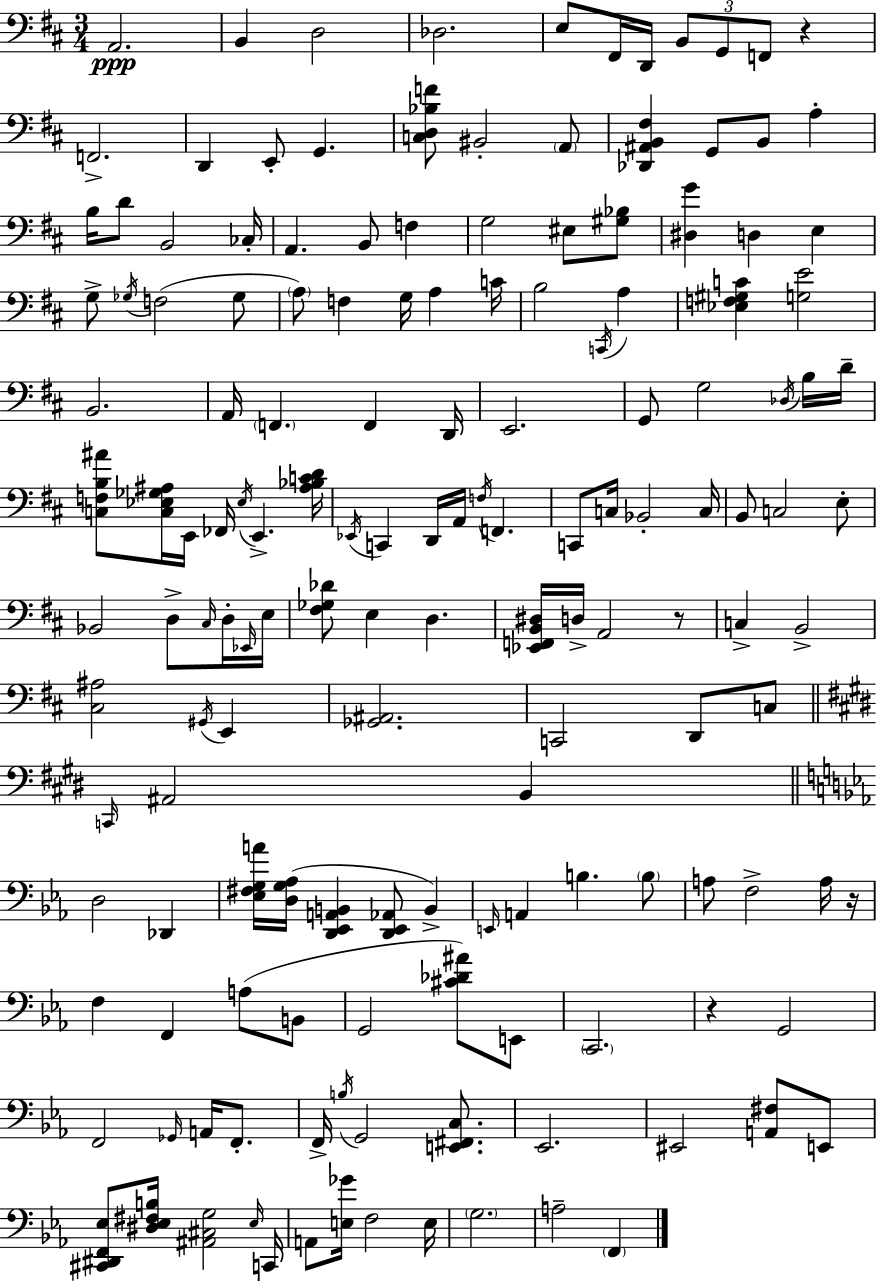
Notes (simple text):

A2/h. B2/q D3/h Db3/h. E3/e F#2/s D2/s 3(B2/e G2/e F2/e) R/q F2/h. D2/q E2/e G2/q. [C3,D3,Bb3,F4]/e B#2/h A2/e [Db2,A#2,B2,F#3]/q G2/e B2/e A3/q B3/s D4/e B2/h Cb3/s A2/q. B2/e F3/q G3/h E#3/e [G#3,Bb3]/e [D#3,G4]/q D3/q E3/q G3/e {Gb3/s} F3/h Gb3/e A3/e F3/q G3/s A3/q C4/s B3/h {C2/s} A3/q [Eb3,F3,G#3,C4]/q [G3,E4]/h B2/h. A2/s F2/q. F2/q D2/s E2/h. G2/e G3/h {Db3/s} B3/s D4/s [C3,F3,B3,A#4]/e [C3,Eb3,Gb3,A#3]/s E2/s Fb2/s {Eb3/s} E2/q. [A#3,Bb3,C4,D4]/s {Eb2/s} C2/q D2/s A2/s {F3/s} F2/q. C2/e C3/s Bb2/h C3/s B2/e C3/h E3/e Bb2/h D3/e {C#3/s} D3/s {Eb2/s} E3/s [F#3,Gb3,Db4]/e E3/q D3/q. [Eb2,F2,B2,D#3]/s D3/s A2/h R/e C3/q B2/h [C#3,A#3]/h {G#2/s} E2/q [Gb2,A#2]/h. C2/h D2/e C3/e {C2/s} A#2/h B2/q D3/h Db2/q [Eb3,F#3,G3,A4]/s [D3,G3,Ab3]/s [D2,Eb2,A2,B2]/q [D2,Eb2,Ab2]/e B2/q {E2/s} A2/q B3/q. B3/e A3/e F3/h A3/s R/s F3/q F2/q A3/e B2/e G2/h [C#4,Db4,A#4]/e E2/e C2/h. R/q G2/h F2/h {Gb2/s} A2/s F2/e. F2/s {B3/s} G2/h [E2,F#2,C3]/e. Eb2/h. E#2/h [A2,F#3]/e E2/e [C#2,D#2,F2,Eb3]/e [D#3,Eb3,F#3,B3]/s [A#2,C#3,G3]/h {Eb3/s} C2/s A2/e [E3,Gb4]/s F3/h E3/s G3/h. A3/h F2/q